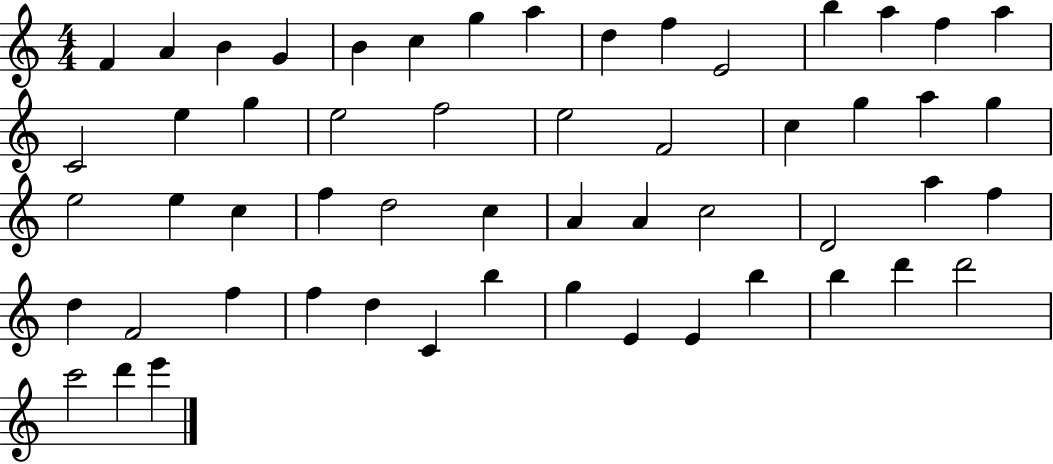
X:1
T:
M:4/4
L:1/8
K:C
F2 A2 B2 G2 | B2 c2 g2 a2 | d2 f2 E4 | b2 a2 f2 a2 |
C4 e2 g2 | e4 f4 | e4 F4 | c2 g2 a2 g2 |
e4 e2 c2 | f2 d4 c2 | A2 A2 c4 | D4 a2 f2 |
d2 F4 f2 | f2 d2 C2 b2 | g2 E2 E2 b2 | b2 d'2 d'4 |
c'4 d'2 e'2 |]